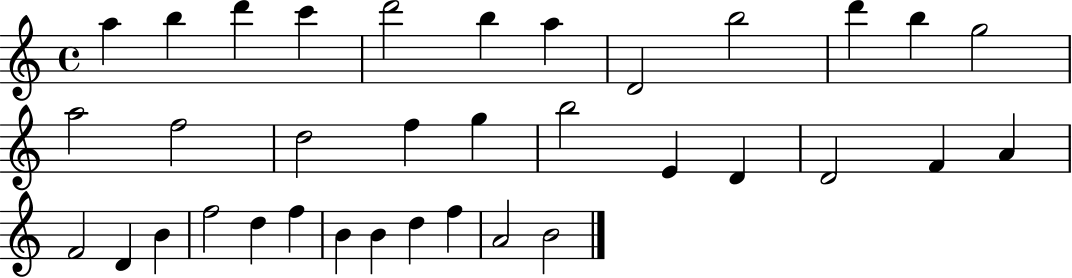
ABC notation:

X:1
T:
M:C
L:1/8
K:C
a2 b2 d'2 c'2 | d'4 b2 a2 | D4 b4 | d'2 b2 g4 |
a4 f4 | d4 f2 g2 | b4 E2 D2 | D4 F2 A2 |
F4 D2 B2 | f4 d2 f2 | B2 B2 d2 f2 | A4 B4 |]